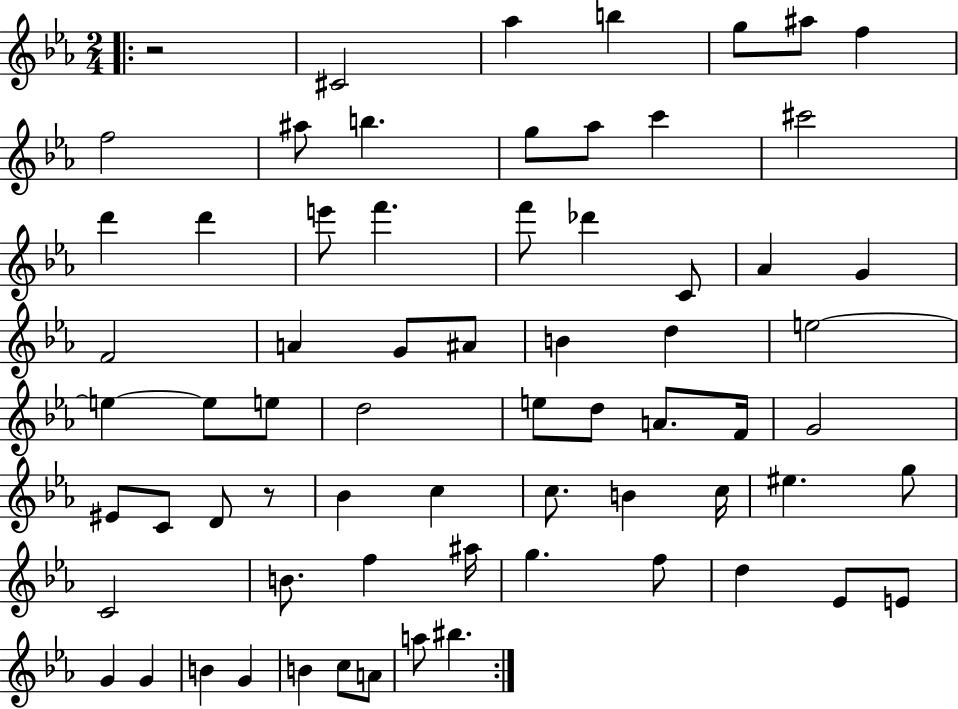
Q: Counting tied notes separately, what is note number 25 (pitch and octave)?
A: G4